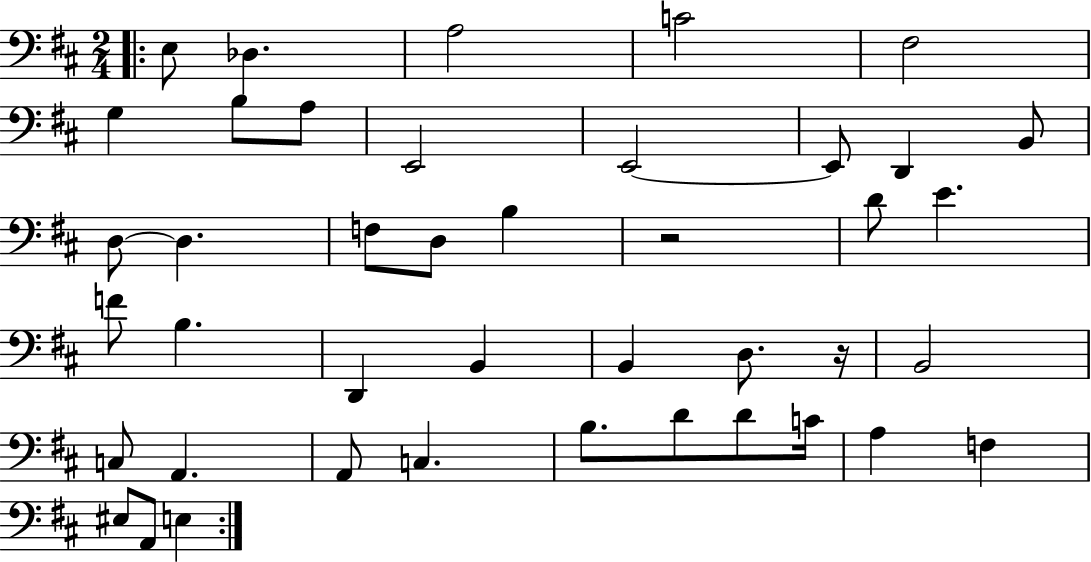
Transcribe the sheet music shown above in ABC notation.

X:1
T:
M:2/4
L:1/8
K:D clef=bass
|: E, _D,3 | A,4 | =C4 | F,4 |
G,2 B, A, | E,,4 | E,,4- | E,, D,,2 B,, |
D,- D,3 | =F, D, B,2 | z4 | D E3 |
=F B,3 | D,,2 B,,2 | B,,2 D,3/2 z/2 | B,,4 |
=C, A,,3 | A,, =C,3 | B,3/2 D D =C/2 | A,2 =F,2 |
^E, A,, =E,2 :|